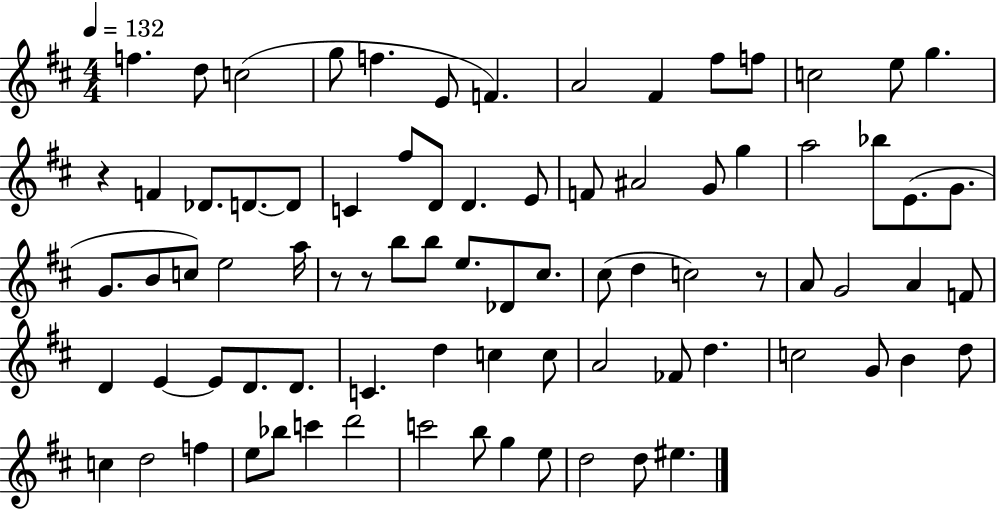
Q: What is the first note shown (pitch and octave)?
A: F5